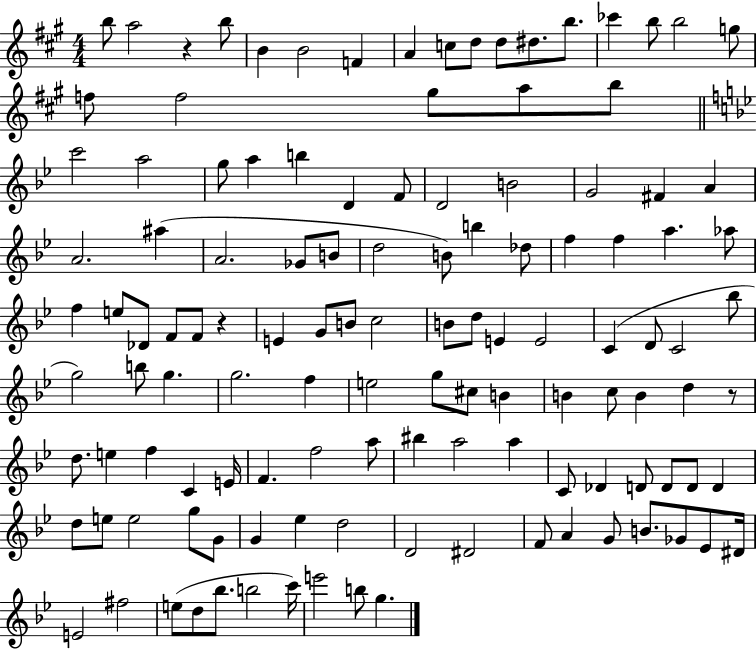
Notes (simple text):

B5/e A5/h R/q B5/e B4/q B4/h F4/q A4/q C5/e D5/e D5/e D#5/e. B5/e. Cb6/q B5/e B5/h G5/e F5/e F5/h G#5/e A5/e B5/e C6/h A5/h G5/e A5/q B5/q D4/q F4/e D4/h B4/h G4/h F#4/q A4/q A4/h. A#5/q A4/h. Gb4/e B4/e D5/h B4/e B5/q Db5/e F5/q F5/q A5/q. Ab5/e F5/q E5/e Db4/e F4/e F4/e R/q E4/q G4/e B4/e C5/h B4/e D5/e E4/q E4/h C4/q D4/e C4/h Bb5/e G5/h B5/e G5/q. G5/h. F5/q E5/h G5/e C#5/e B4/q B4/q C5/e B4/q D5/q R/e D5/e. E5/q F5/q C4/q E4/s F4/q. F5/h A5/e B#5/q A5/h A5/q C4/e Db4/q D4/e D4/e D4/e D4/q D5/e E5/e E5/h G5/e G4/e G4/q Eb5/q D5/h D4/h D#4/h F4/e A4/q G4/e B4/e. Gb4/e Eb4/e D#4/s E4/h F#5/h E5/e D5/e Bb5/e. B5/h C6/s E6/h B5/e G5/q.